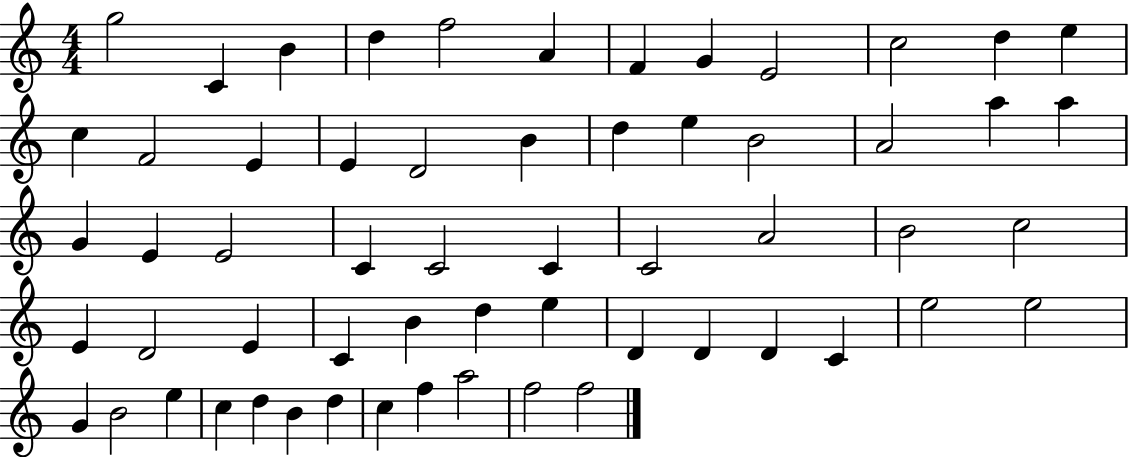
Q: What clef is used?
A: treble